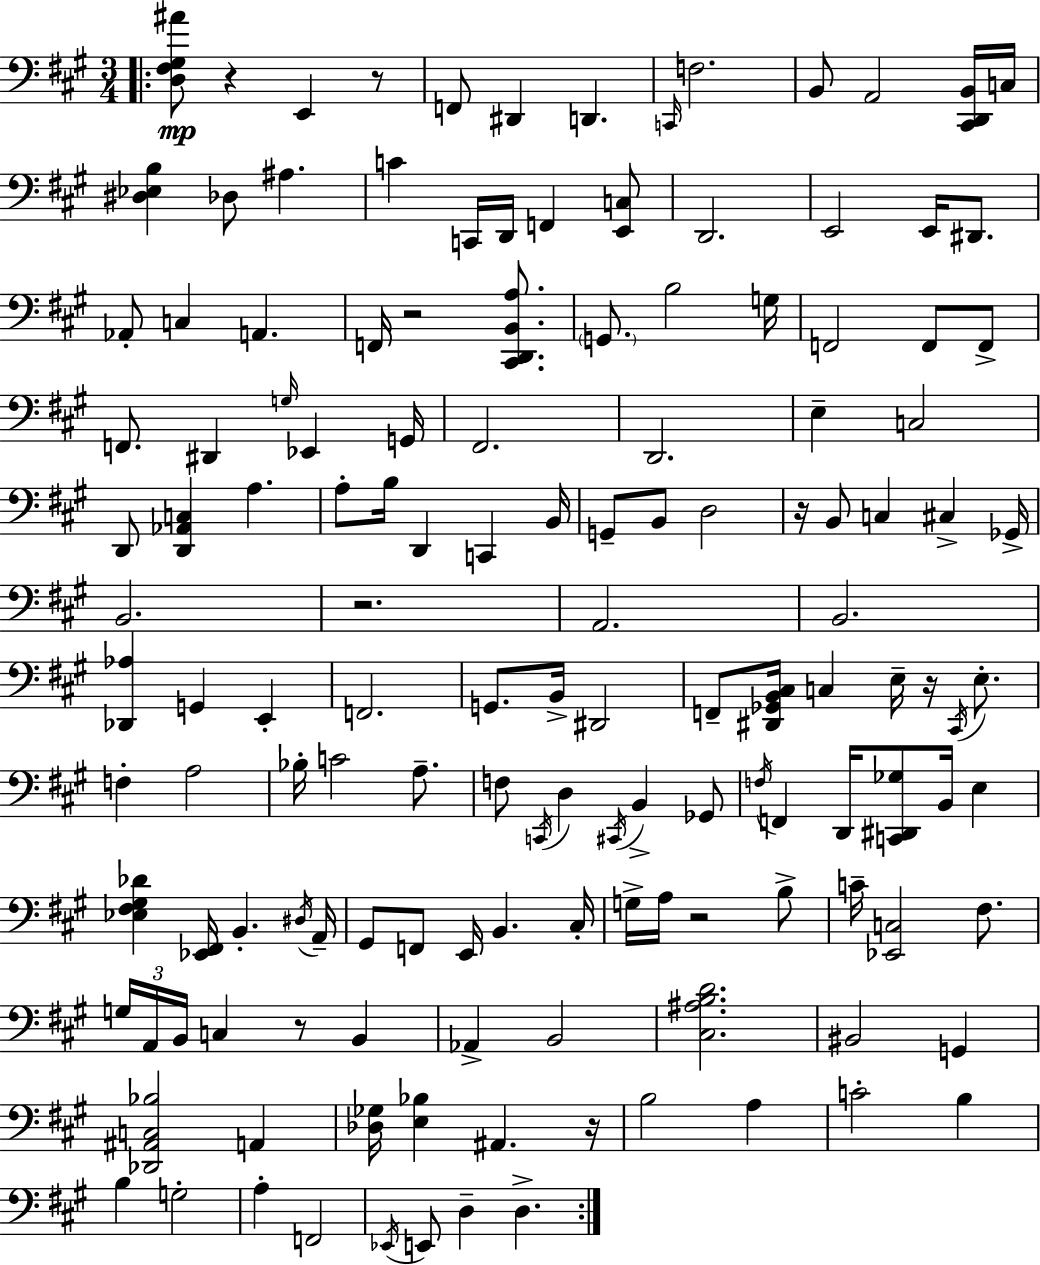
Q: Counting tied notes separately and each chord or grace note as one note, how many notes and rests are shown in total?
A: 143